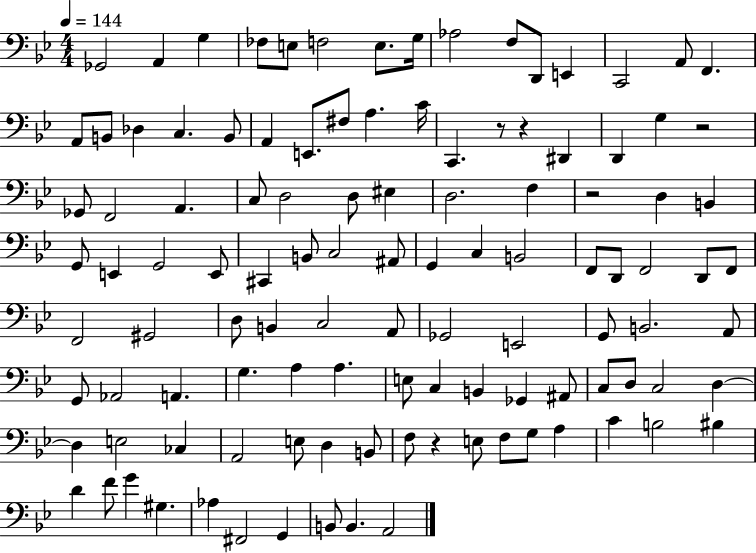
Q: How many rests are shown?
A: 5